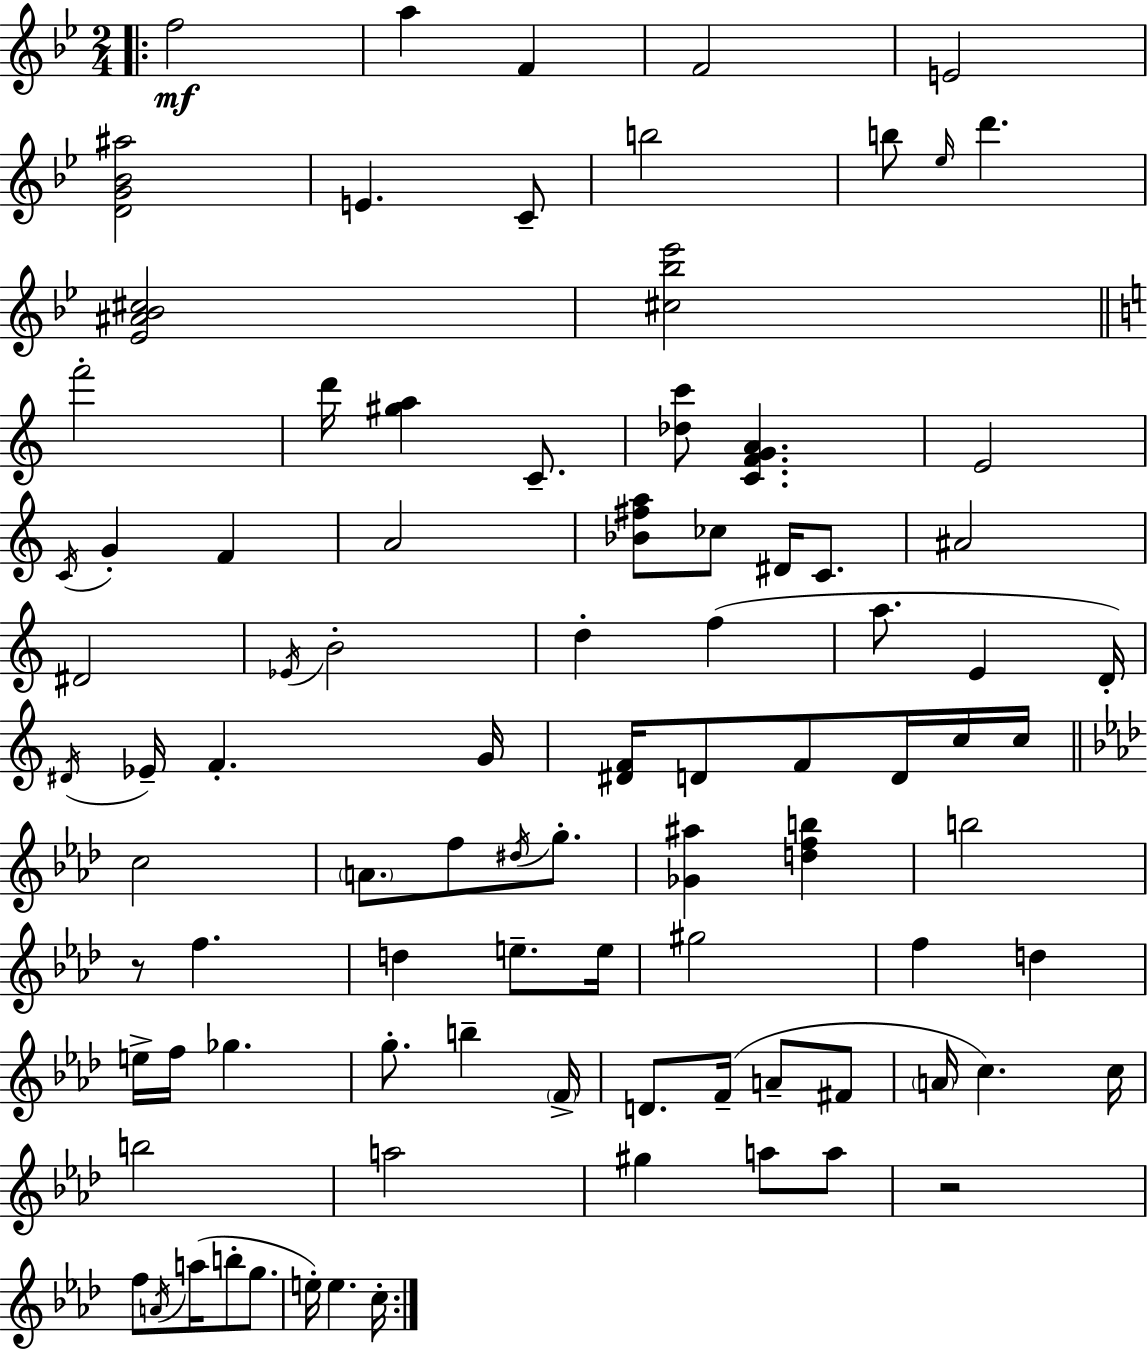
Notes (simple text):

F5/h A5/q F4/q F4/h E4/h [D4,G4,Bb4,A#5]/h E4/q. C4/e B5/h B5/e {Eb5/s} D6/q. [Eb4,A#4,Bb4,C#5]/h [C#5,Bb5,Eb6]/h F6/h D6/s [G#5,A5]/q C4/e. [Db5,C6]/e [C4,F4,G4,A4]/q. E4/h {C4/s} G4/q F4/q A4/h [Bb4,F#5,A5]/e Cb5/e D#4/s C4/e. A#4/h D#4/h {Eb4/s} B4/h D5/q F5/q A5/e. E4/q D4/s {D#4/s} Eb4/s F4/q. G4/s [D#4,F4]/s D4/e F4/e D4/s C5/s C5/s C5/h A4/e. F5/e {D#5/s} G5/e. [Gb4,A#5]/q [D5,F5,B5]/q B5/h R/e F5/q. D5/q E5/e. E5/s G#5/h F5/q D5/q E5/s F5/s Gb5/q. G5/e. B5/q F4/s D4/e. F4/s A4/e F#4/e A4/s C5/q. C5/s B5/h A5/h G#5/q A5/e A5/e R/h F5/e {A4/s} A5/s B5/e G5/e. E5/s E5/q. C5/s